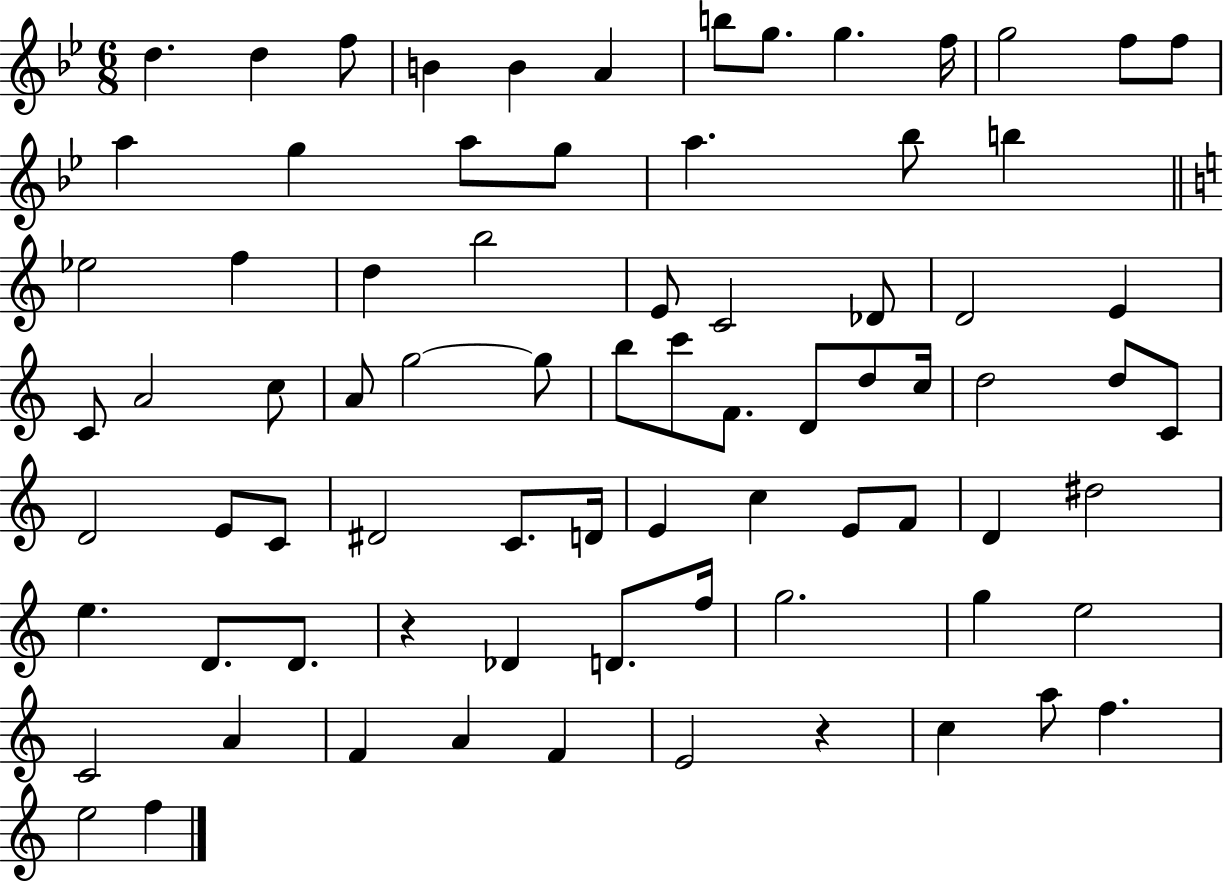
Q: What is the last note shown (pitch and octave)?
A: F5